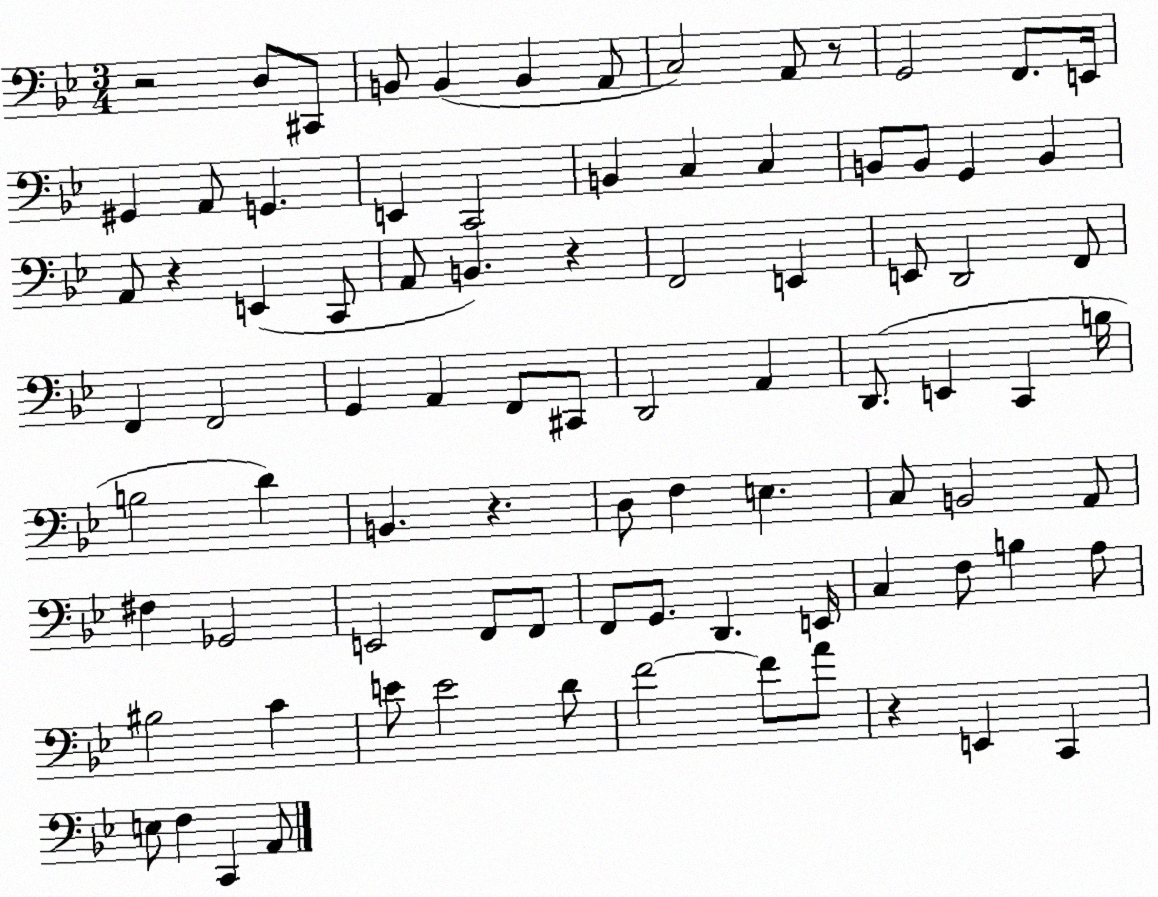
X:1
T:
M:3/4
L:1/8
K:Bb clef=bass
z4 D, ^C,, | =B,, (=B,,2 =B,,2 A,, | C,4) A,, z | G,,4 F,,3/2 =E,,/2 |
^G,,2 A,, =G,,3 | =E,,2 C,,4 | =B,,2 C,2 C,2 | =B,, =B,, G,,2 =B,,2 |
A,, z2 (=E,,2 C,, | A,, =B,,3) z2 | F,,4 =E,,2 | =E,, D,,4 F,, |
F,,2 F,,4 | G,,2 A,,2 F,, ^C,, | D,,4 A,,2 | (D,,3/2 =E,,2 C,,2 =B,/2 |
=B,4 D2) | =B,,3 z3 | D, F,2 =E,3 | C, =B,,4 A,, |
^F,2 _G,,4 | =E,,4 F,, F,, | F,, G,,3/2 D,,3 =E,,/2 | C,2 F, =B,2 A, |
^B,4 C2 | =E =E4 D | F4- F A | z2 =E,,2 C,,2 |
=E, F,2 C,,2 A,, |]